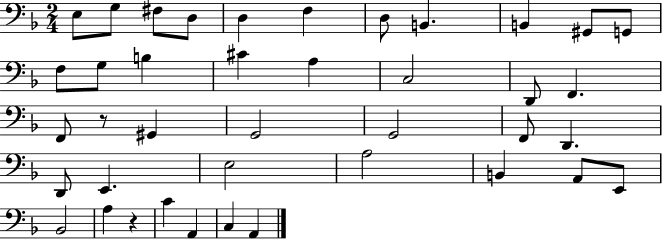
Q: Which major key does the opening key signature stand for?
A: F major